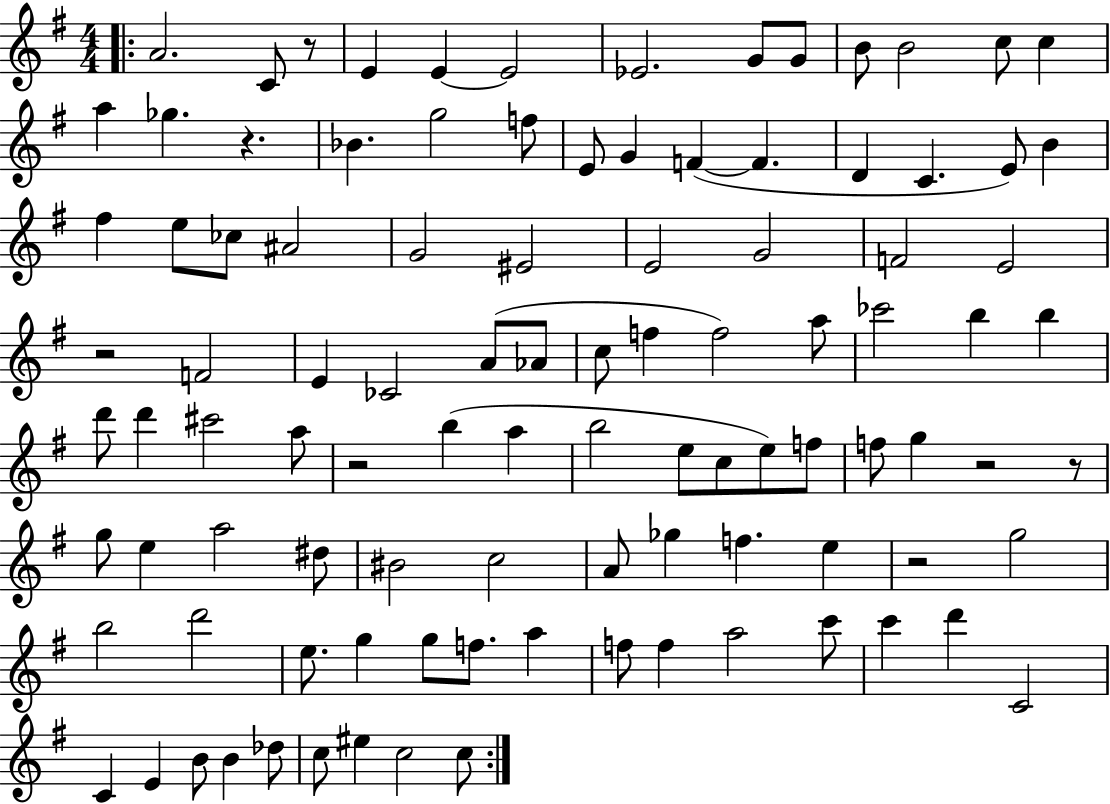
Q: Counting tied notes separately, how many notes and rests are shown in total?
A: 101